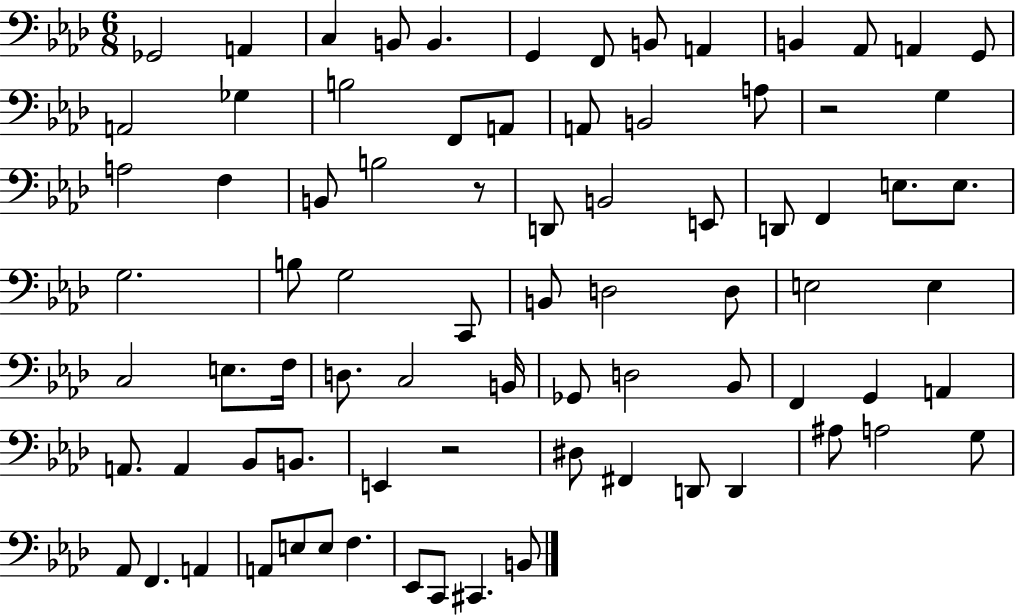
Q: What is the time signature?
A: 6/8